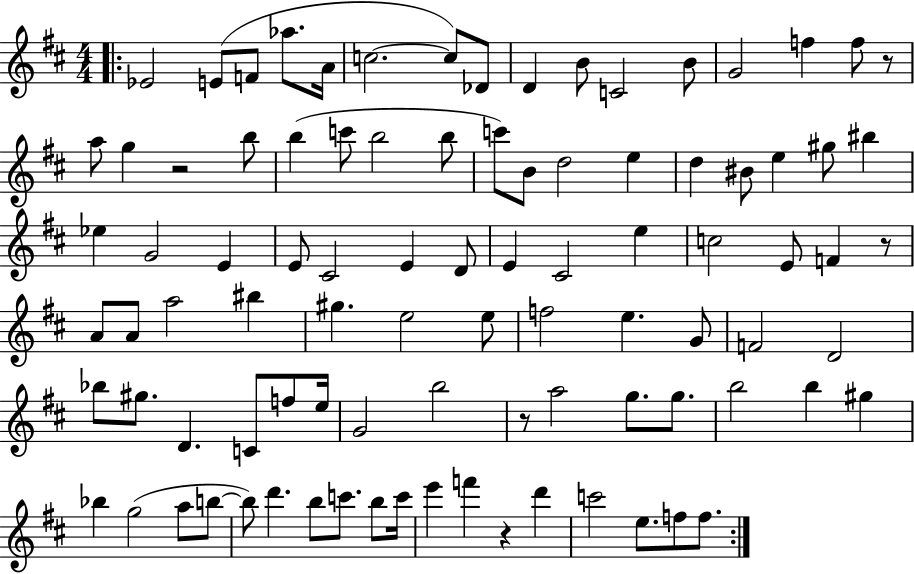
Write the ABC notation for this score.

X:1
T:
M:4/4
L:1/8
K:D
|: _E4 (=E =F _a3/2 =A/2 | =c6- =c) _D | D2 B =C4 B | G4 =f2 =f z |
a g2 z4 b | (b2 =c' b4 b | =c') B d4 e2 | d2 ^B e2 ^g ^b2 |
_e2 G4 =E2 | E C4 E2 D | E2 C4 e2 | =c4 E =F2 z |
A A a4 ^b2 | ^g3 e4 e | =f4 e3 G | =F4 D4 |
_b ^g3/2 D3 =C =f e/2 | G4 b4 | z a4 g3/2 g3/2 | b4 b2 ^g2 |
_b2 (g4 a =b- | b) d'3 b =c'3/2 b =c'/2 | e'2 =f'2 z2 d'2 | =c'4 e3/2 =f =f3/2 :|